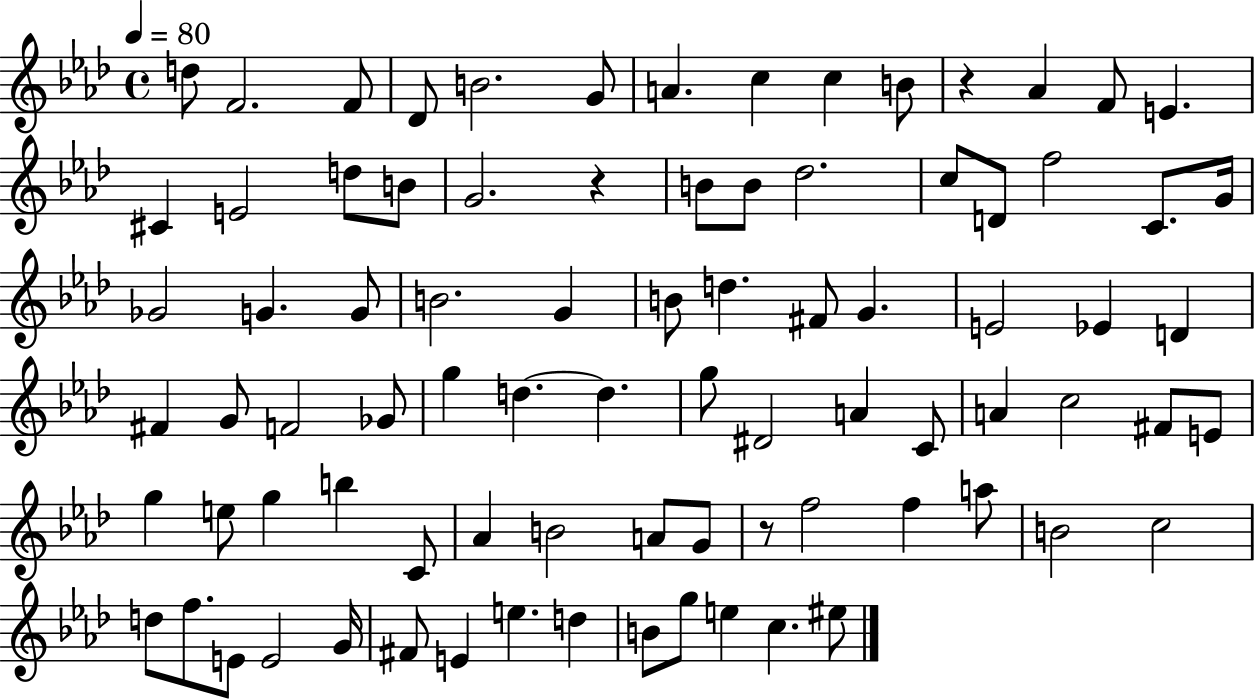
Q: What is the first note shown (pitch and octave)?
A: D5